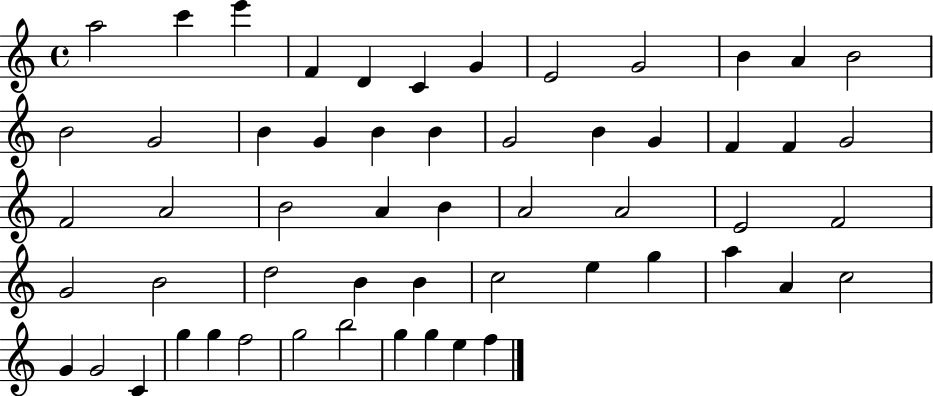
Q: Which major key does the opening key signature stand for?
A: C major